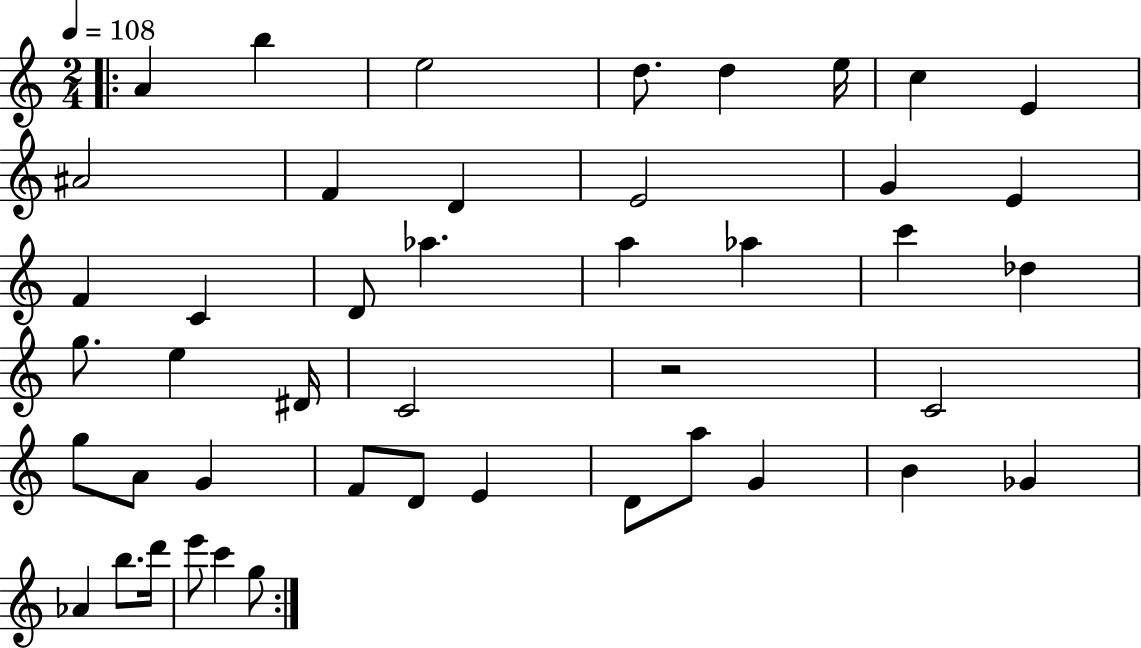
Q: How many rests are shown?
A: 1